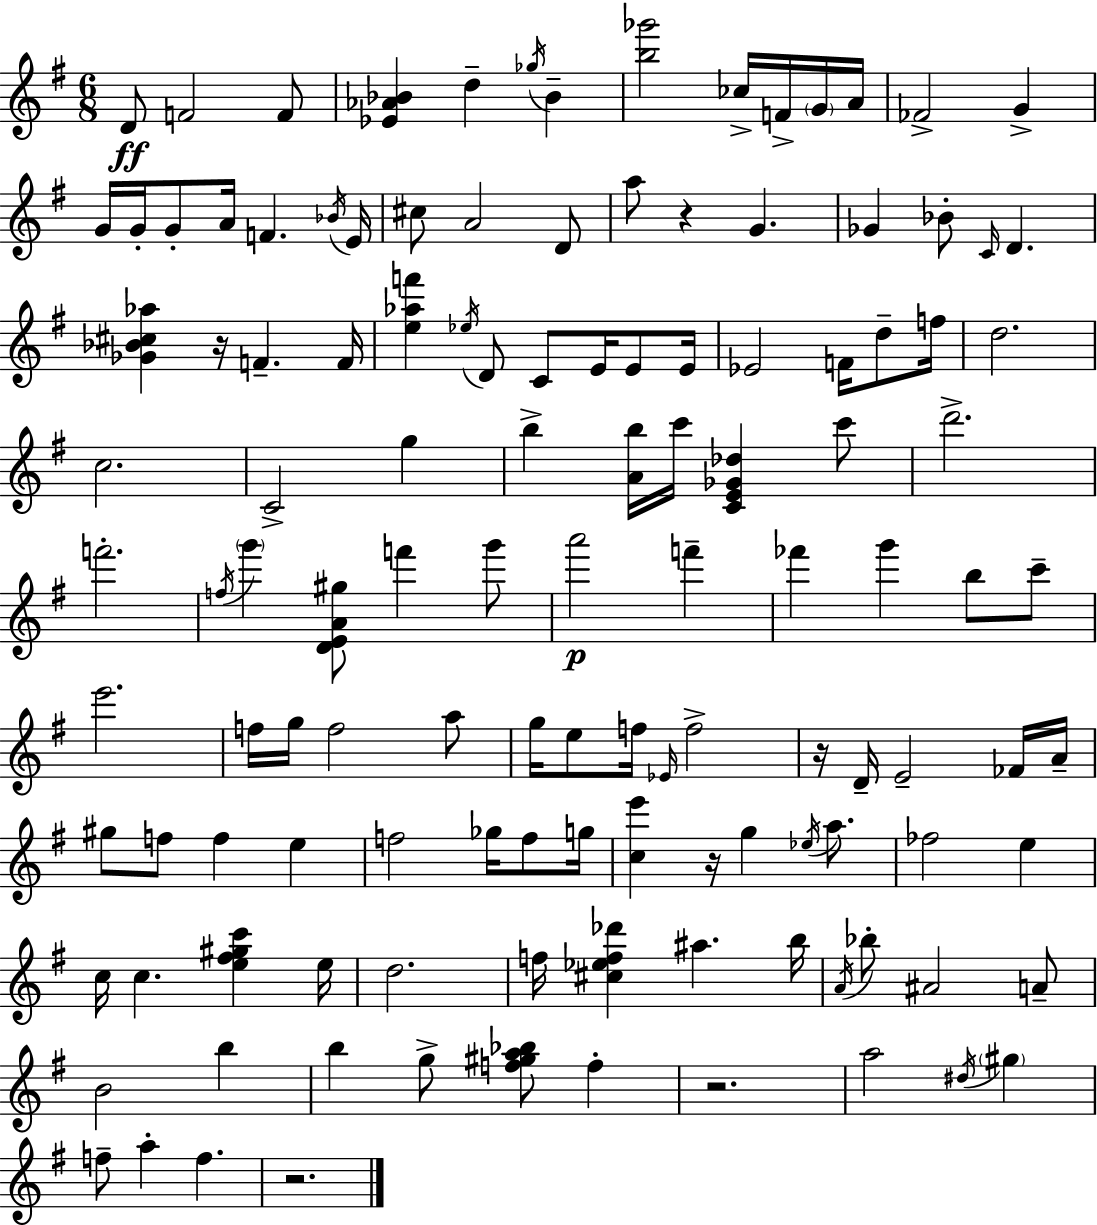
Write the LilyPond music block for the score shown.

{
  \clef treble
  \numericTimeSignature
  \time 6/8
  \key e \minor
  d'8\ff f'2 f'8 | <ees' aes' bes'>4 d''4-- \acciaccatura { ges''16 } bes'4-- | <b'' ges'''>2 ces''16-> f'16-> \parenthesize g'16 a'16 | fes'2-> g'4-> | \break g'16 g'16-. g'8-. a'16 f'4. \acciaccatura { bes'16 } e'16 | cis''8 a'2 d'8 | a''8 r4 g'4. | ges'4 bes'8-. \grace { c'16 } d'4. | \break <ges' bes' cis'' aes''>4 r16 f'4.-- f'16 | <e'' aes'' f'''>4 \acciaccatura { ees''16 } d'8 c'8 e'16 e'8 e'16 | ees'2 f'16 d''8-- f''16 | d''2. | \break c''2. | c'2-> g''4 | b''4-> <a' b''>16 c'''16 <c' e' ges' des''>4 c'''8 | d'''2.-> | \break f'''2.-. | \acciaccatura { f''16 } \parenthesize g'''4 <d' e' a' gis''>8 f'''4 g'''8 | a'''2\p f'''4-- | fes'''4 g'''4 b''8 c'''8-- | \break e'''2. | f''16 g''16 f''2 a''8 | g''16 e''8 f''16 \grace { ees'16 } f''2-> | r16 d'16-- e'2-- fes'16 a'16-- | \break gis''8 f''8 f''4 e''4 | f''2 ges''16 f''8 g''16 | <c'' e'''>4 r16 g''4 \acciaccatura { ees''16 } a''8. | fes''2 e''4 | \break c''16 c''4. <e'' fis'' gis'' c'''>4 e''16 | d''2. | f''16 <cis'' ees'' f'' des'''>4 ais''4. b''16 | \acciaccatura { a'16 } bes''8-. ais'2 a'8-- | \break b'2 b''4 | b''4 g''8-> <f'' gis'' a'' bes''>8 f''4-. | r2. | a''2 \acciaccatura { dis''16 } \parenthesize gis''4 | \break f''8-- a''4-. f''4. | r2. | \bar "|."
}